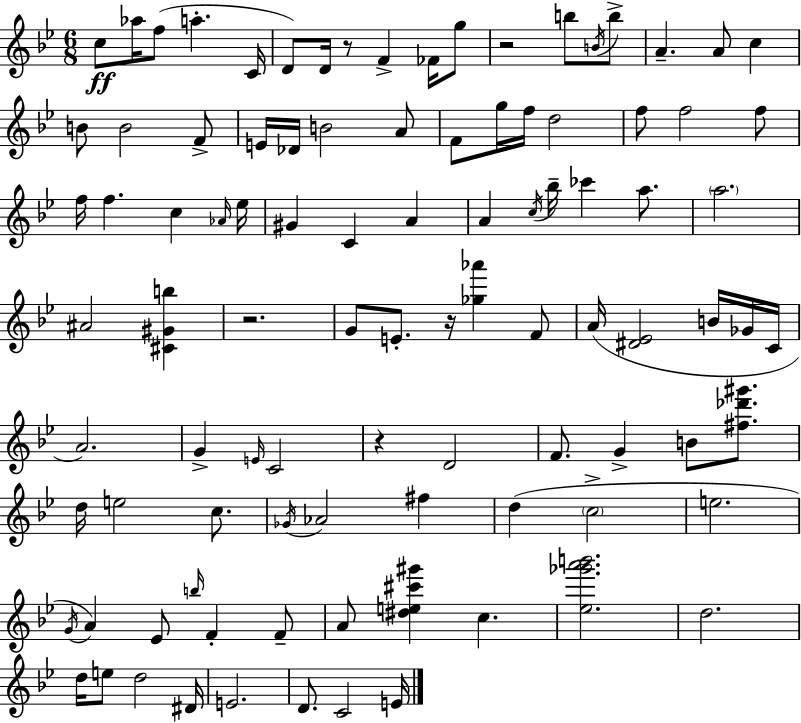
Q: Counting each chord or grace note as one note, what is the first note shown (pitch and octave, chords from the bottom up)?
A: C5